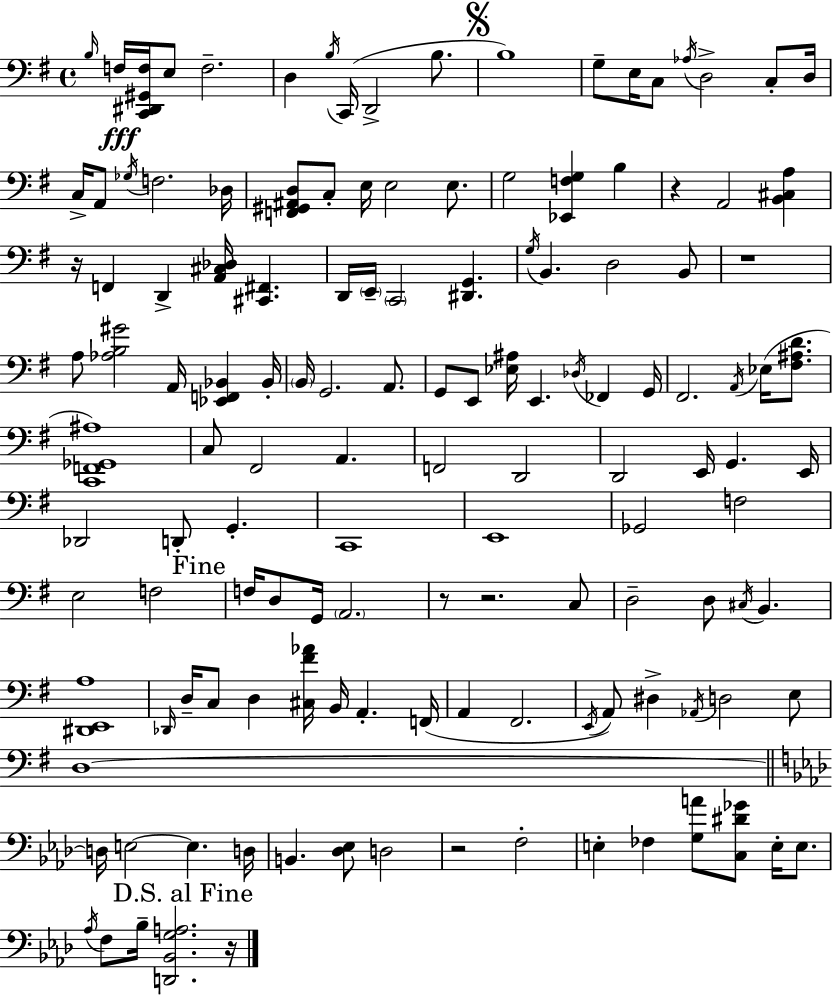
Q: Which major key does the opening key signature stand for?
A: G major